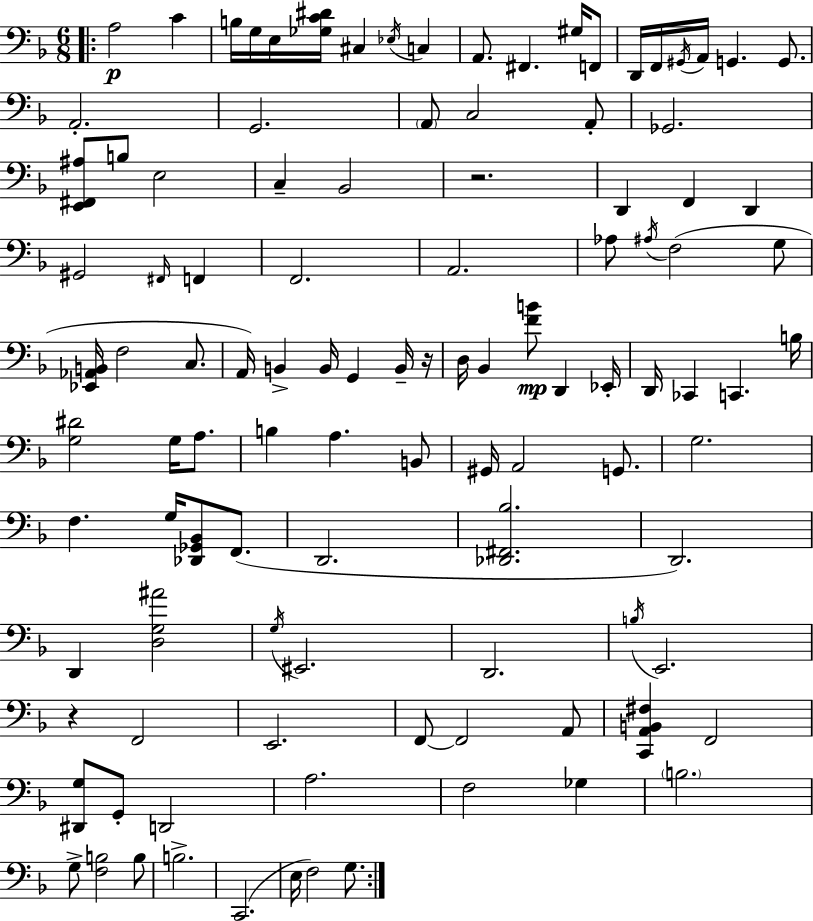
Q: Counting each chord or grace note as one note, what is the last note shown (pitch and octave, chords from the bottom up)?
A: G3